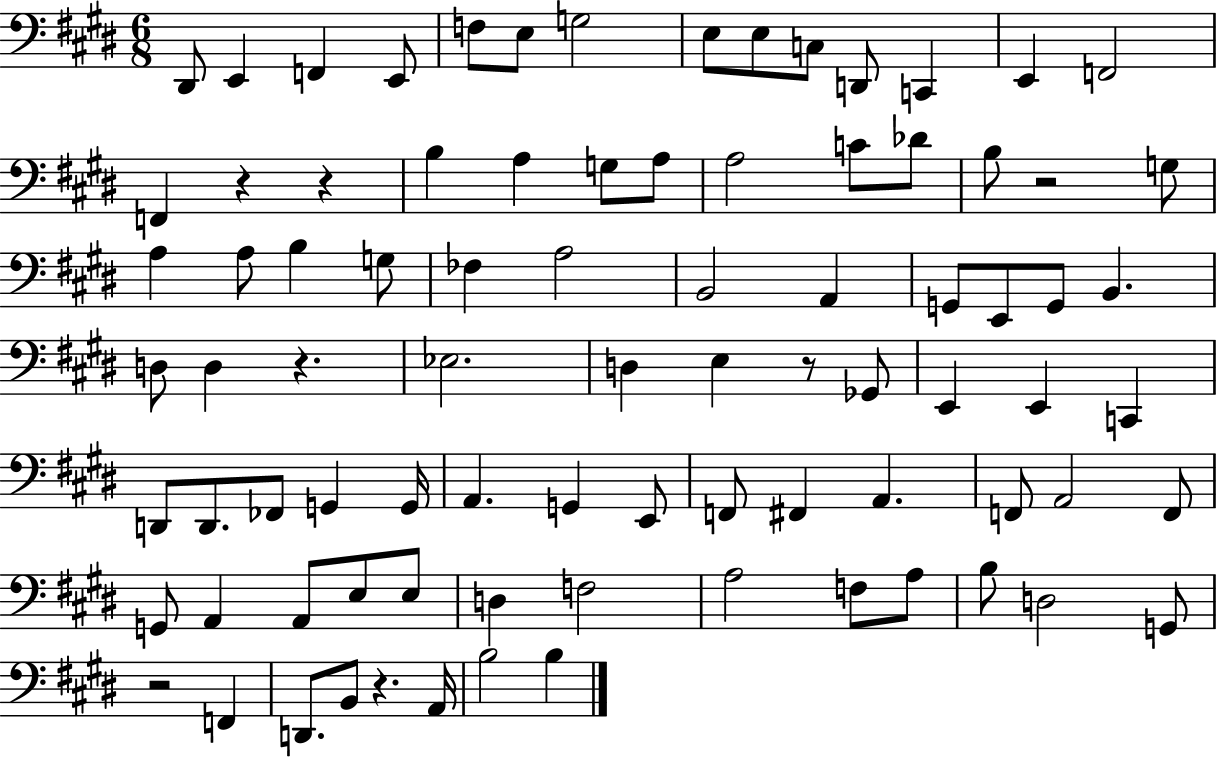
{
  \clef bass
  \numericTimeSignature
  \time 6/8
  \key e \major
  dis,8 e,4 f,4 e,8 | f8 e8 g2 | e8 e8 c8 d,8 c,4 | e,4 f,2 | \break f,4 r4 r4 | b4 a4 g8 a8 | a2 c'8 des'8 | b8 r2 g8 | \break a4 a8 b4 g8 | fes4 a2 | b,2 a,4 | g,8 e,8 g,8 b,4. | \break d8 d4 r4. | ees2. | d4 e4 r8 ges,8 | e,4 e,4 c,4 | \break d,8 d,8. fes,8 g,4 g,16 | a,4. g,4 e,8 | f,8 fis,4 a,4. | f,8 a,2 f,8 | \break g,8 a,4 a,8 e8 e8 | d4 f2 | a2 f8 a8 | b8 d2 g,8 | \break r2 f,4 | d,8. b,8 r4. a,16 | b2 b4 | \bar "|."
}